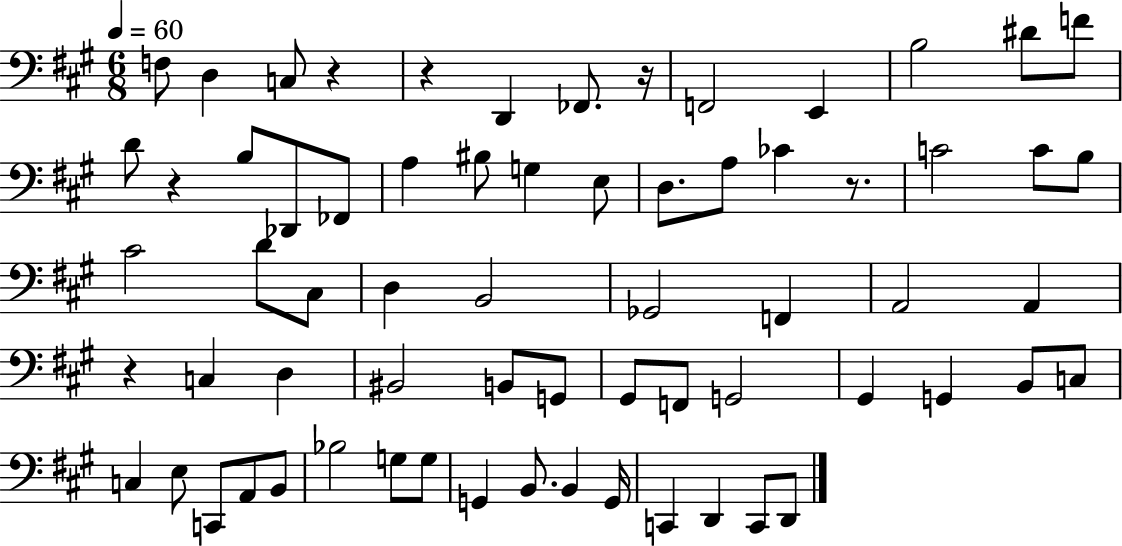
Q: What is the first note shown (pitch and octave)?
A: F3